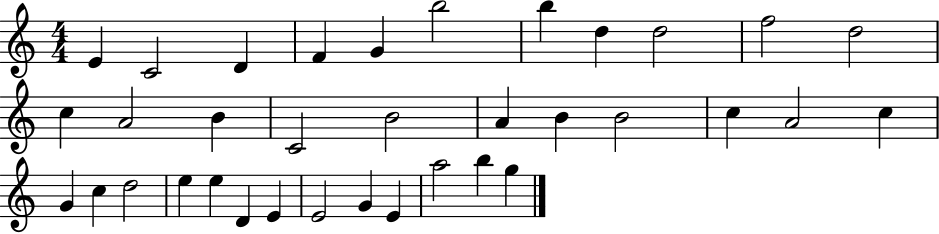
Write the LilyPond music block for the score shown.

{
  \clef treble
  \numericTimeSignature
  \time 4/4
  \key c \major
  e'4 c'2 d'4 | f'4 g'4 b''2 | b''4 d''4 d''2 | f''2 d''2 | \break c''4 a'2 b'4 | c'2 b'2 | a'4 b'4 b'2 | c''4 a'2 c''4 | \break g'4 c''4 d''2 | e''4 e''4 d'4 e'4 | e'2 g'4 e'4 | a''2 b''4 g''4 | \break \bar "|."
}